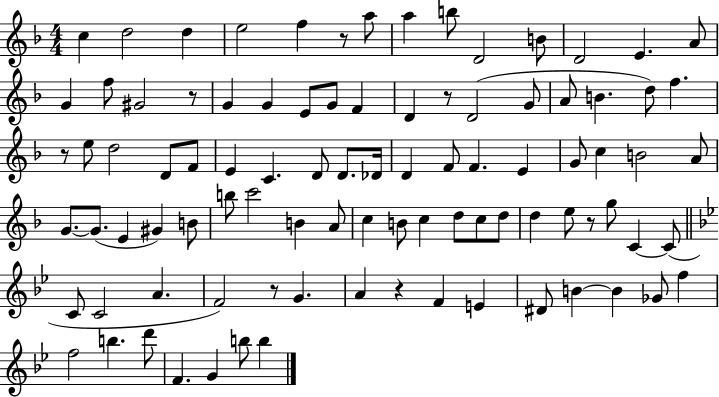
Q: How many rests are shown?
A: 7